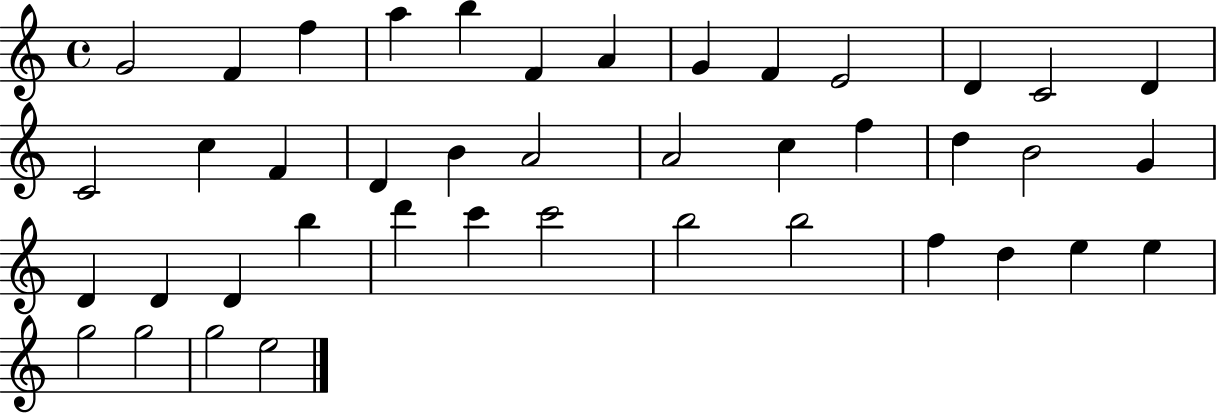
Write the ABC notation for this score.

X:1
T:
M:C
L:1/8
K:C
G4 F2 f2 | a2 b2 F2 A2 | G2 F2 E4 | D2 C4 D2 |
C4 c2 F2 | D2 B2 A4 | A4 c2 f2 | d2 B4 G2 |
D2 D2 D2 b2 | d'2 c'2 c'4 | b4 b4 | f2 d2 e2 e2 |
g4 g4 | g4 e4 |]